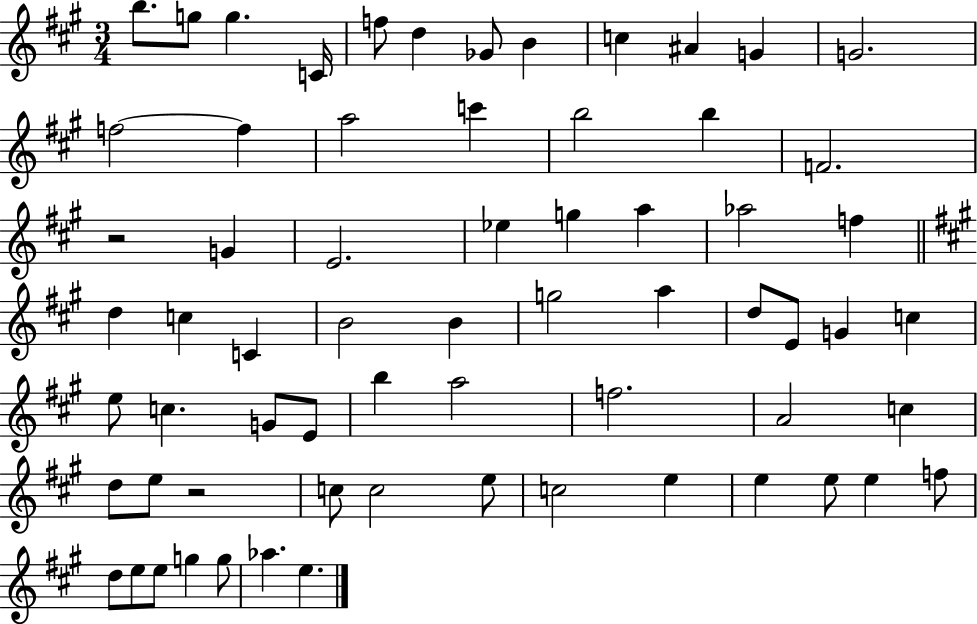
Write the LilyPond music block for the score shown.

{
  \clef treble
  \numericTimeSignature
  \time 3/4
  \key a \major
  b''8. g''8 g''4. c'16 | f''8 d''4 ges'8 b'4 | c''4 ais'4 g'4 | g'2. | \break f''2~ f''4 | a''2 c'''4 | b''2 b''4 | f'2. | \break r2 g'4 | e'2. | ees''4 g''4 a''4 | aes''2 f''4 | \break \bar "||" \break \key a \major d''4 c''4 c'4 | b'2 b'4 | g''2 a''4 | d''8 e'8 g'4 c''4 | \break e''8 c''4. g'8 e'8 | b''4 a''2 | f''2. | a'2 c''4 | \break d''8 e''8 r2 | c''8 c''2 e''8 | c''2 e''4 | e''4 e''8 e''4 f''8 | \break d''8 e''8 e''8 g''4 g''8 | aes''4. e''4. | \bar "|."
}